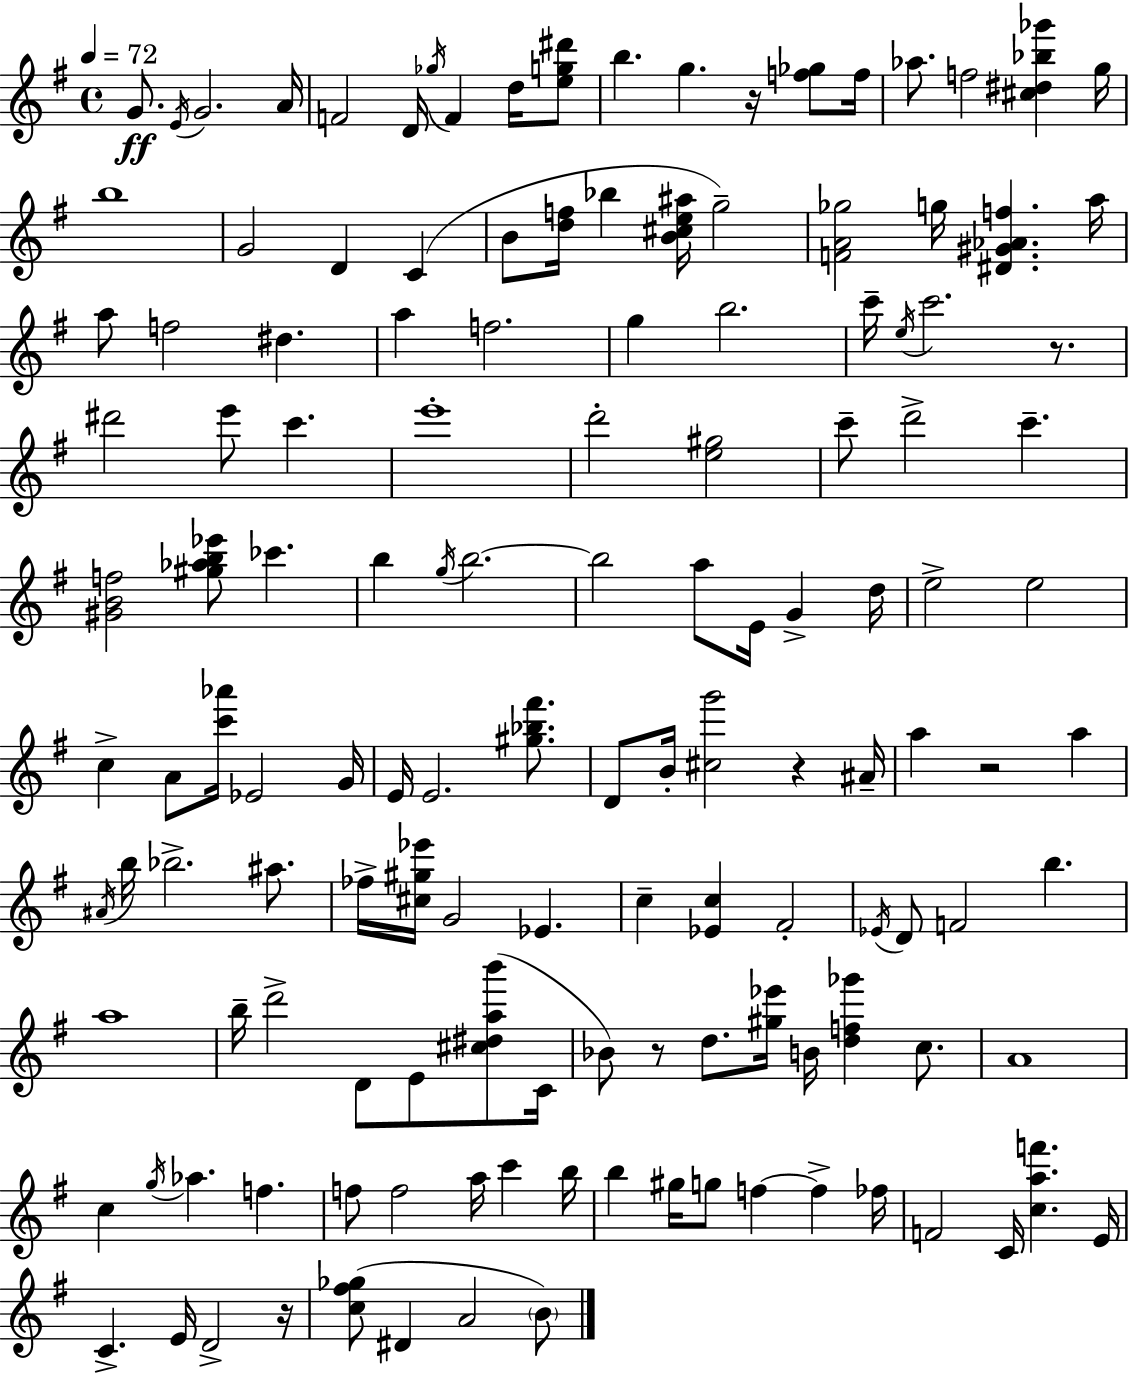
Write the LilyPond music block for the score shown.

{
  \clef treble
  \time 4/4
  \defaultTimeSignature
  \key e \minor
  \tempo 4 = 72
  g'8.\ff \acciaccatura { e'16 } g'2. a'16 | f'2 d'16 \acciaccatura { ges''16 } f'4 d''16 <e'' g'' dis'''>8 | b''4. g''4. r16 <f'' ges''>8 f''16 | aes''8. f''2 <cis'' dis'' bes'' ges'''>4 g''16 | \break b''1 | g'2 d'4 c'4( | b'8 <d'' f''>16 bes''4 <b' cis'' e'' ais''>16 g''2--) | <f' a' ges''>2 g''16 <dis' gis' aes' f''>4. a''16 | \break a''8 f''2 dis''4. | a''4 f''2. | g''4 b''2. | c'''16-- \acciaccatura { e''16 } c'''2. r8. | \break dis'''2 e'''8 c'''4. | e'''1-. | d'''2-. <e'' gis''>2 | c'''8-- d'''2-> c'''4.-- | \break <gis' b' f''>2 <gis'' aes'' b'' ees'''>8 ces'''4. | b''4 \acciaccatura { g''16 } b''2.~ | b''2 a''8 e'16 g'4-> d''16 | e''2-> e''2 | \break c''4-> a'8 <c''' aes'''>16 ees'2 g'16 | e'16 e'2. <gis'' bes'' fis'''>8. | d'8 b'16-. <cis'' g'''>2 r4 ais'16-- | a''4 r2 a''4 | \break \acciaccatura { ais'16 } b''16 bes''2.-> ais''8. | fes''16-> <cis'' gis'' ees'''>16 g'2 ees'4. | c''4-- <ees' c''>4 fis'2-. | \acciaccatura { ees'16 } d'8 f'2 b''4. | \break a''1 | b''16-- d'''2-> d'8 e'8 <cis'' dis'' a'' b'''>8( c'16 | bes'8) r8 d''8. <gis'' ees'''>16 b'16 <d'' f'' ges'''>4 c''8. | a'1 | \break c''4 \acciaccatura { g''16 } aes''4. f''4. | f''8 f''2 a''16 c'''4 b''16 | b''4 gis''16 g''8 f''4~ f''4-> fes''16 | f'2 c'16 <c'' a'' f'''>4. e'16 | \break c'4.-> e'16 d'2-> r16 | <c'' fis'' ges''>8( dis'4 a'2 \parenthesize b'8) | \bar "|."
}